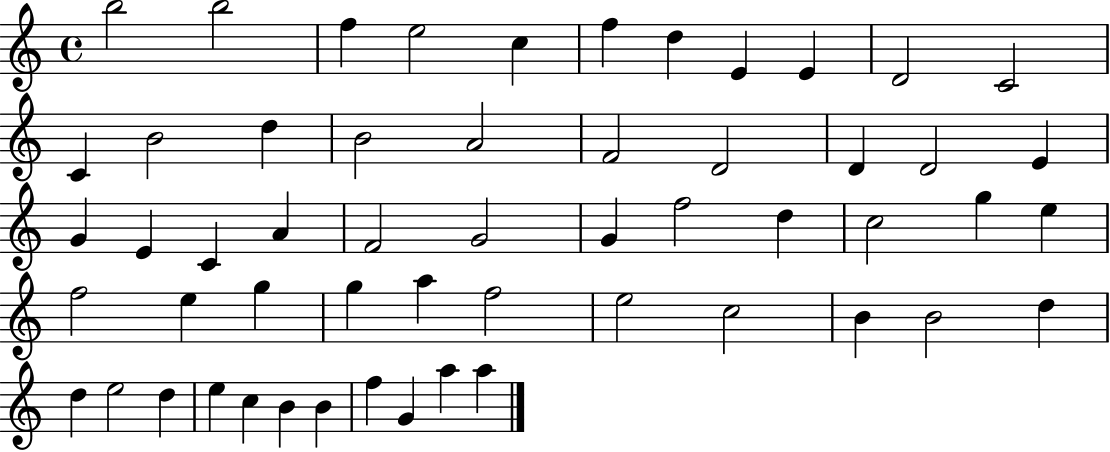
X:1
T:
M:C
L:1/8
K:C
b4 b4 | f2 e4 c2 | f2 d2 E2 E2 | D4 C4 |
C2 B4 d2 | B4 A4 | F4 D4 | D2 D4 E2 |
G2 E2 C2 A2 | F4 G4 | G2 f4 d2 | c4 g2 e2 |
f4 e2 g2 | g2 a2 f4 | e4 c4 | B2 B4 d2 |
d2 e4 d2 | e2 c2 B2 B2 | f2 G2 a2 a2 |]